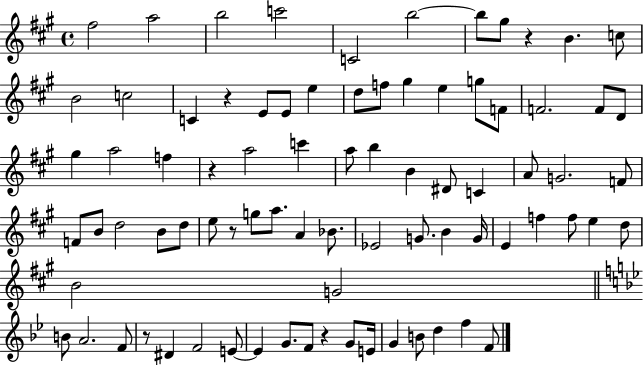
F#5/h A5/h B5/h C6/h C4/h B5/h B5/e G#5/e R/q B4/q. C5/e B4/h C5/h C4/q R/q E4/e E4/e E5/q D5/e F5/e G#5/q E5/q G5/e F4/e F4/h. F4/e D4/e G#5/q A5/h F5/q R/q A5/h C6/q A5/e B5/q B4/q D#4/e C4/q A4/e G4/h. F4/e F4/e B4/e D5/h B4/e D5/e E5/e R/e G5/e A5/e. A4/q Bb4/e. Eb4/h G4/e. B4/q G4/s E4/q F5/q F5/e E5/q D5/e B4/h G4/h B4/e A4/h. F4/e R/e D#4/q F4/h E4/e E4/q G4/e. F4/e R/q G4/e E4/s G4/q B4/e D5/q F5/q F4/e